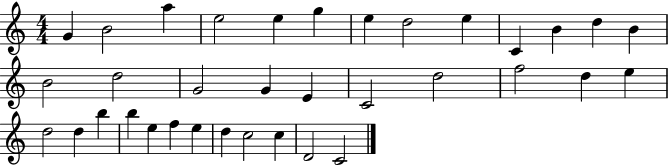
X:1
T:
M:4/4
L:1/8
K:C
G2 B4 a2 | e4 e2 g2 | e2 d4 e2 | C2 B2 d2 B2 |
B4 d4 | G4 G2 E2 | C4 d4 | f4 d2 e2 |
d4 d2 b2 | b2 e2 f2 e2 | d2 c4 c2 | D4 C4 |]